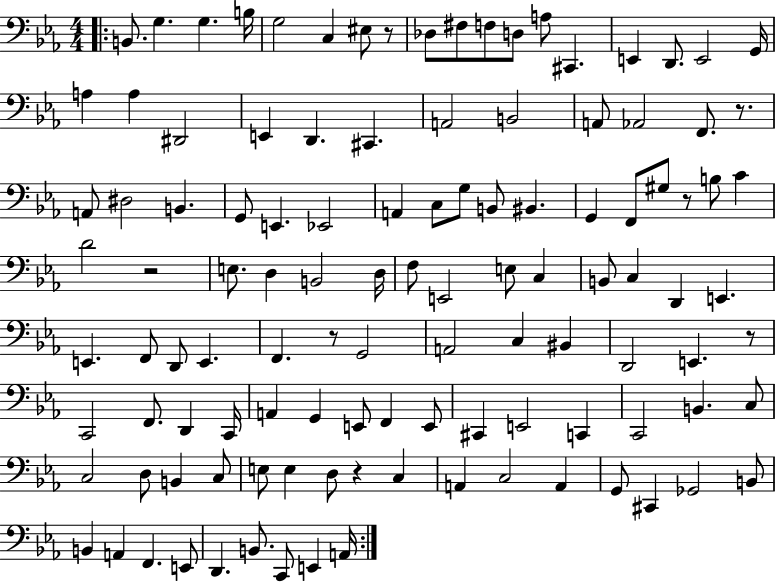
B2/e. G3/q. G3/q. B3/s G3/h C3/q E#3/e R/e Db3/e F#3/e F3/e D3/e A3/e C#2/q. E2/q D2/e. E2/h G2/s A3/q A3/q D#2/h E2/q D2/q. C#2/q. A2/h B2/h A2/e Ab2/h F2/e. R/e. A2/e D#3/h B2/q. G2/e E2/q. Eb2/h A2/q C3/e G3/e B2/e B#2/q. G2/q F2/e G#3/e R/e B3/e C4/q D4/h R/h E3/e. D3/q B2/h D3/s F3/e E2/h E3/e C3/q B2/e C3/q D2/q E2/q. E2/q. F2/e D2/e E2/q. F2/q. R/e G2/h A2/h C3/q B#2/q D2/h E2/q. R/e C2/h F2/e. D2/q C2/s A2/q G2/q E2/e F2/q E2/e C#2/q E2/h C2/q C2/h B2/q. C3/e C3/h D3/e B2/q C3/e E3/e E3/q D3/e R/q C3/q A2/q C3/h A2/q G2/e C#2/q Gb2/h B2/e B2/q A2/q F2/q. E2/e D2/q. B2/e. C2/e E2/q A2/s